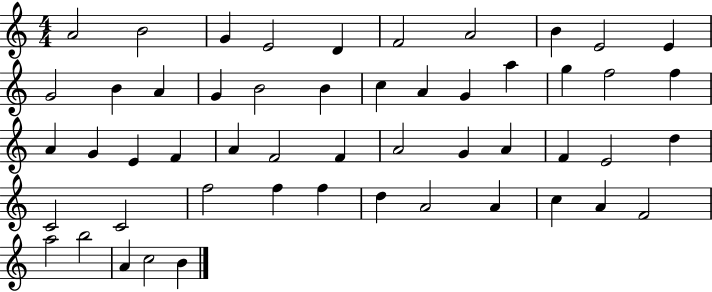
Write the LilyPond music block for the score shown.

{
  \clef treble
  \numericTimeSignature
  \time 4/4
  \key c \major
  a'2 b'2 | g'4 e'2 d'4 | f'2 a'2 | b'4 e'2 e'4 | \break g'2 b'4 a'4 | g'4 b'2 b'4 | c''4 a'4 g'4 a''4 | g''4 f''2 f''4 | \break a'4 g'4 e'4 f'4 | a'4 f'2 f'4 | a'2 g'4 a'4 | f'4 e'2 d''4 | \break c'2 c'2 | f''2 f''4 f''4 | d''4 a'2 a'4 | c''4 a'4 f'2 | \break a''2 b''2 | a'4 c''2 b'4 | \bar "|."
}